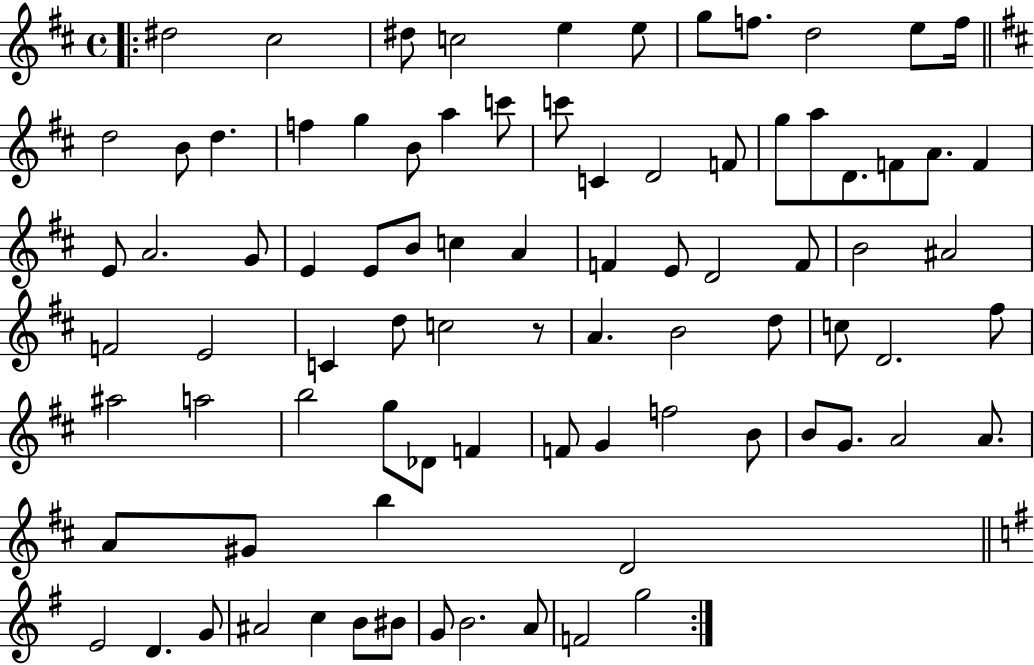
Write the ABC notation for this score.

X:1
T:
M:C
L:1/8
K:D
|: ^d4 c4 | ^d =c4 e2 e | g =f3/2 d4 e =f/2 ||
K:D
d4 B d3 | =f2 g2 B a2 =c' | =c' =C2 D4 =F | g a D3/2 =F A3/2 =F2 |
E A6 G | E2 E B =c2 A2 | =F2 E D4 =F | B4 ^A4 |
=F4 E4 | =C2 d =c4 z | A3 B4 d | =c D6 f |
^a4 =a4 | b4 g _D =F2 | =F G2 =f4 B | B G3/2 A4 A3/2 |
A ^G b2 D4 ||
K:Em
E4 D3 G | ^A4 c2 B ^B | G B6 A | =F4 g4 :|